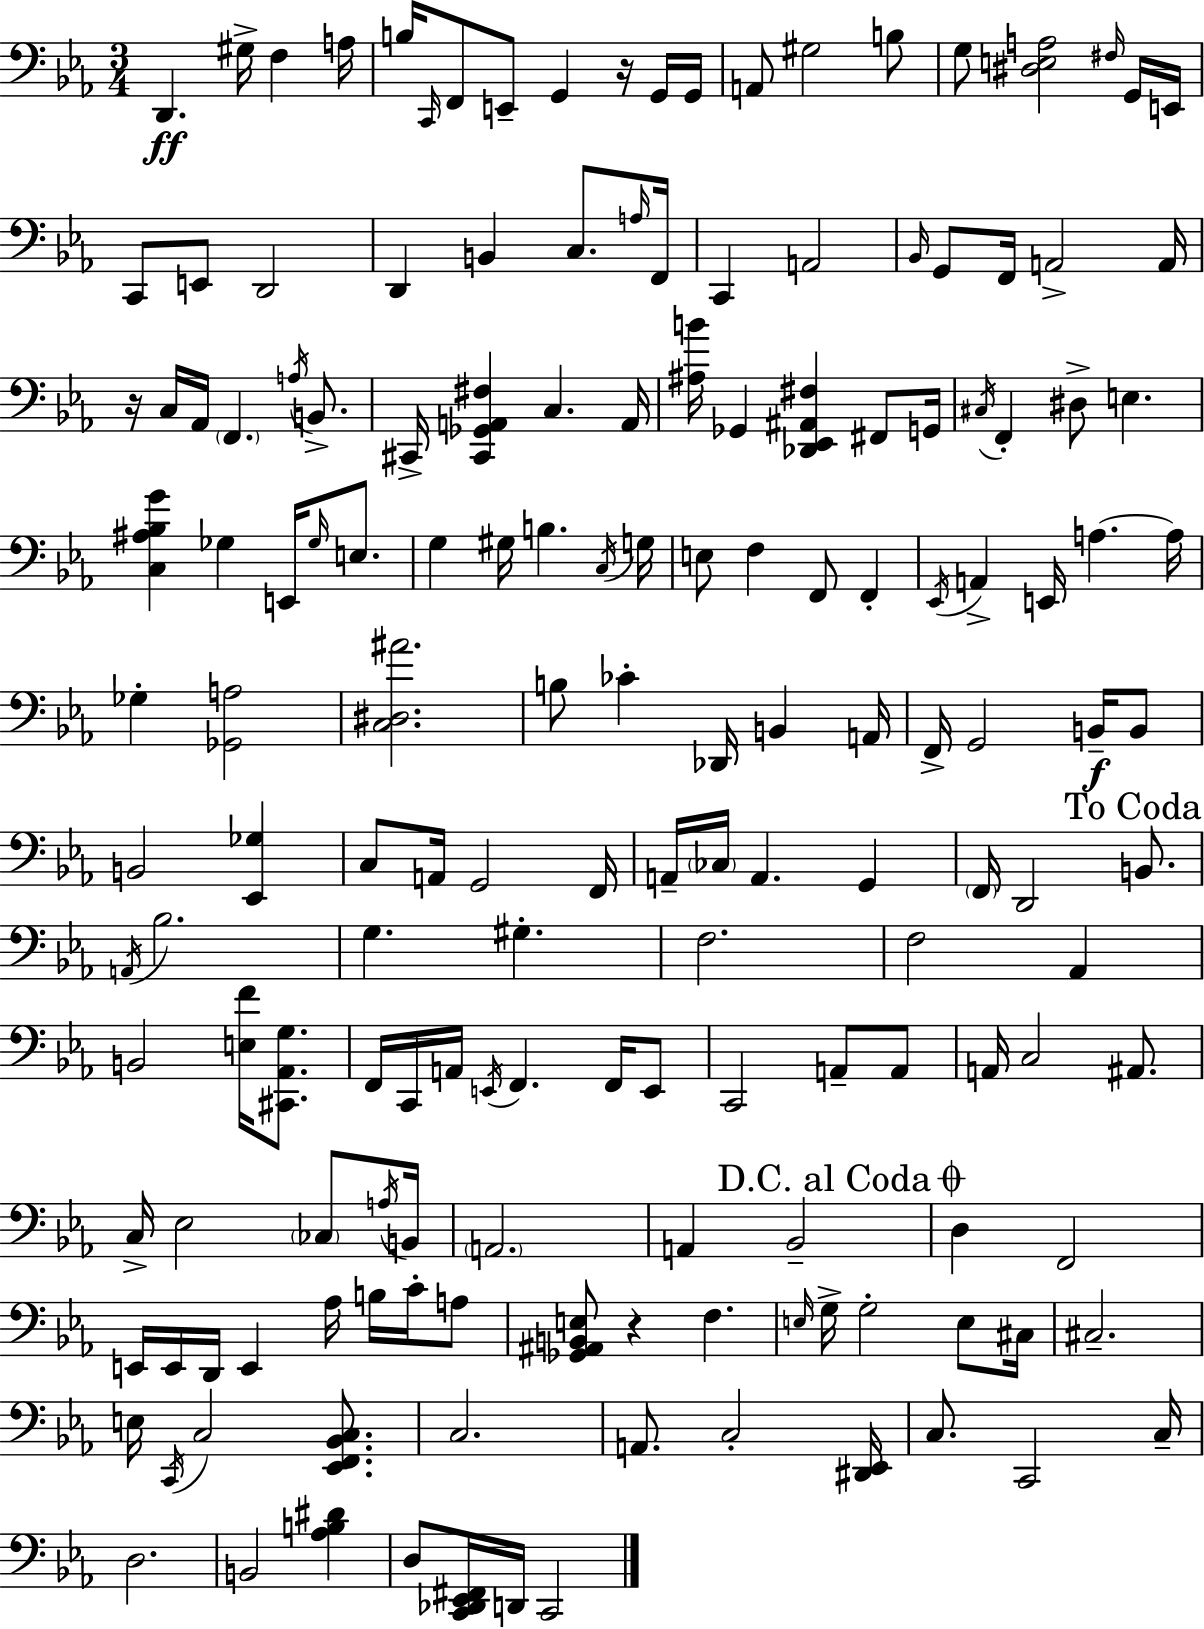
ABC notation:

X:1
T:
M:3/4
L:1/8
K:Cm clef=bass
!ff!D,,3 !accent!^G,/2 F,2 =A,/2 | =B,/2 {C,,/2} F,, !tenuto!=E,, G,,2 z/2 G,,/2 G,,/2 | =A,, ^G,4 =B, | G, [^D,=E,=A,]4 {^F,/2} G,,/2 =E,,/2 |
C,, =E,, D,,4 | D,,2 =B,,2 C,3/2 {=A,/2} F,,/2 | C,,2 =A,,4 | {B,,/2} G,, F,,/2 !accent!=A,,4 =A,,/2 |
z/2 C,/2 A,,/2 F,,3 {/=A,/2} !accent!=B,,3/2 | !accent!^C,,/2 [^C,,_G,,=A,,^F,]2 =C,3 =A,,/2 | [^A,=B]/2 _G,,2 [_D,,E,,^A,,^F,]2 ^F,, =G,,/2 | {/^C,/2} .F,,2 !accent!^D, =E,3 |
[C,^A,B,G]2 _G,2 =E,,/2 {_G,/2} =E,3/2 | G,2 ^G,/2 =B,3 {/C,/2} =G,/2 | =E, F,2 F,, .F,,2 | {/E,,/2} !accent!=A,,2 =E,,/2 =A,3- =A,/2 |
._G,2 [_G,,=A,]4 | [C,^D,^A]6 | =B, ._C2 _D,,/2 =B,,2 =A,,/2 | !accent!F,,/2 G,,4 !f!!tenuto!=B,,/2 =B,, |
=B,,4 [E,,_G,]2 | C, =A,,/2 G,,4 F,,/2 | !tenuto!=A,,/2 _C,/2 =A,,3 G,,2 | F,,/2 D,,4 =B,,3/2 "^To Coda"|
{/=A,,/2} B,6 | G,3 .^G,3 | F,6 | F,4 A,,2 |
=B,,4 [=E,F]/2 [^C,,A,,G,]3/2 | F,,/2 C,,/2 =A,,/2 {/=E,,/2} F,,3 F,,/2 =E,, | C,,4 !tenuto!=A,, =A,, | =A,,/2 C,4 ^A,,3/2 |
!accent!C,/2 E,4 _C, {/=A,/2} =B,,/2 | =A,,6 | =A,,2 !tenuto!B,,4 "^D.C. al Coda"| !coda!D,2 F,,4 |
=E,,/2 =E,,/2 D,,/2 =E,,2 A,/2 =B,/2 .C/2 =A, | [_G,,^A,,=B,,=E,] z2 F,3 | {=E,/2} !accent!G,/2 .G,4 =E, ^C,/2 | !tenuto!^C,6 |
=E,/2 {/C,,/2} C,4 [_E,,F,,B,,C,]3/2 | C,6 | =A,,3/2 .C,4 [^D,,E,,]/2 | C,3/2 C,,4 !tenuto!C,/2 |
D,6 | =B,,4 [A,=B,^D]2 | D, [C,,_D,,E,,^F,,]/2 =D,,/2 C,,4 |]